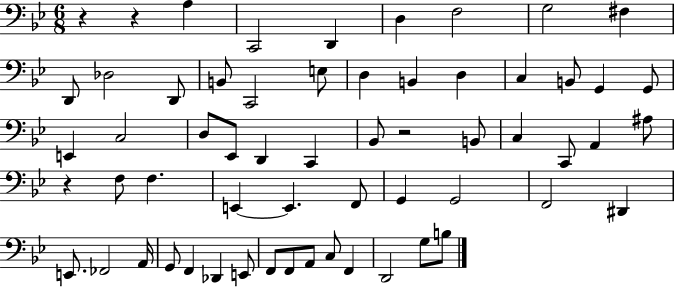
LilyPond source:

{
  \clef bass
  \numericTimeSignature
  \time 6/8
  \key bes \major
  r4 r4 a4 | c,2 d,4 | d4 f2 | g2 fis4 | \break d,8 des2 d,8 | b,8 c,2 e8 | d4 b,4 d4 | c4 b,8 g,4 g,8 | \break e,4 c2 | d8 ees,8 d,4 c,4 | bes,8 r2 b,8 | c4 c,8 a,4 ais8 | \break r4 f8 f4. | e,4~ e,4. f,8 | g,4 g,2 | f,2 dis,4 | \break e,8. fes,2 a,16 | g,8 f,4 des,4 e,8 | f,8 f,8 a,8 c8 f,4 | d,2 g8 b8 | \break \bar "|."
}